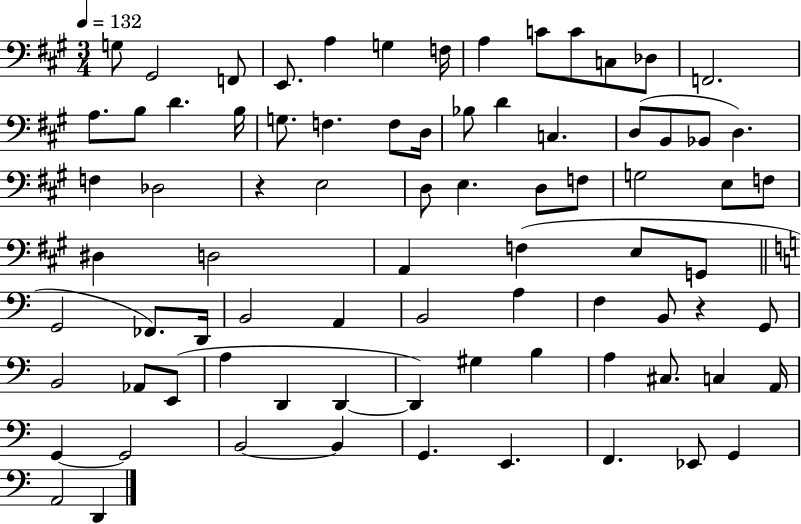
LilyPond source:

{
  \clef bass
  \numericTimeSignature
  \time 3/4
  \key a \major
  \tempo 4 = 132
  g8 gis,2 f,8 | e,8. a4 g4 f16 | a4 c'8 c'8 c8 des8 | f,2. | \break a8. b8 d'4. b16 | g8. f4. f8 d16 | bes8 d'4 c4. | d8( b,8 bes,8 d4.) | \break f4 des2 | r4 e2 | d8 e4. d8 f8 | g2 e8 f8 | \break dis4 d2 | a,4 f4( e8 g,8 | \bar "||" \break \key a \minor g,2 fes,8.) d,16 | b,2 a,4 | b,2 a4 | f4 b,8 r4 g,8 | \break b,2 aes,8 e,8( | a4 d,4 d,4~ | d,4) gis4 b4 | a4 cis8. c4 a,16 | \break g,4~ g,2 | b,2~ b,4 | g,4. e,4. | f,4. ees,8 g,4 | \break a,2 d,4 | \bar "|."
}